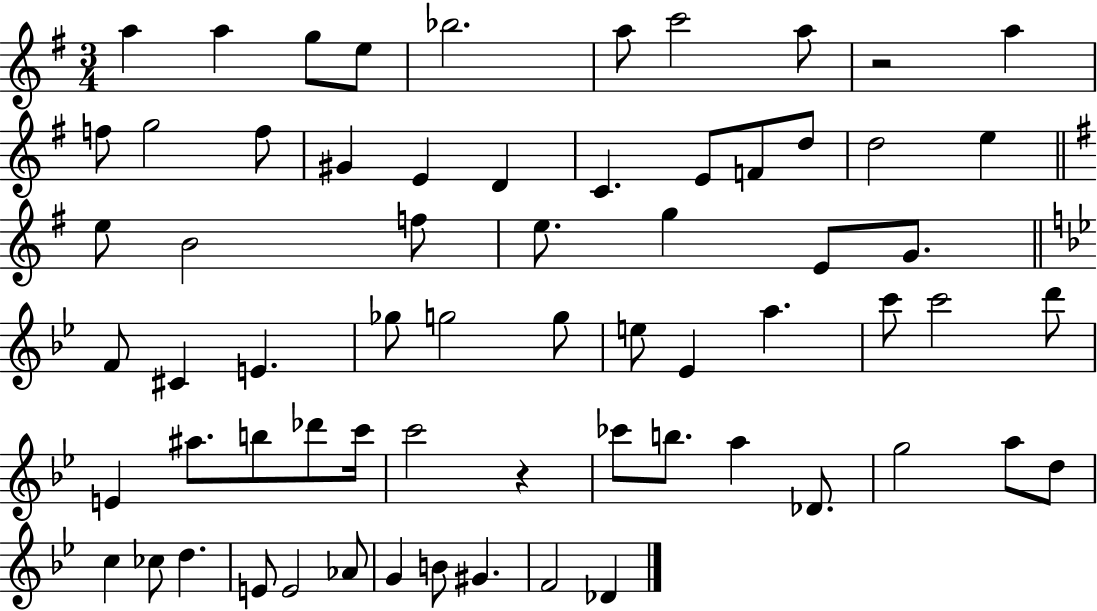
{
  \clef treble
  \numericTimeSignature
  \time 3/4
  \key g \major
  a''4 a''4 g''8 e''8 | bes''2. | a''8 c'''2 a''8 | r2 a''4 | \break f''8 g''2 f''8 | gis'4 e'4 d'4 | c'4. e'8 f'8 d''8 | d''2 e''4 | \break \bar "||" \break \key g \major e''8 b'2 f''8 | e''8. g''4 e'8 g'8. | \bar "||" \break \key bes \major f'8 cis'4 e'4. | ges''8 g''2 g''8 | e''8 ees'4 a''4. | c'''8 c'''2 d'''8 | \break e'4 ais''8. b''8 des'''8 c'''16 | c'''2 r4 | ces'''8 b''8. a''4 des'8. | g''2 a''8 d''8 | \break c''4 ces''8 d''4. | e'8 e'2 aes'8 | g'4 b'8 gis'4. | f'2 des'4 | \break \bar "|."
}